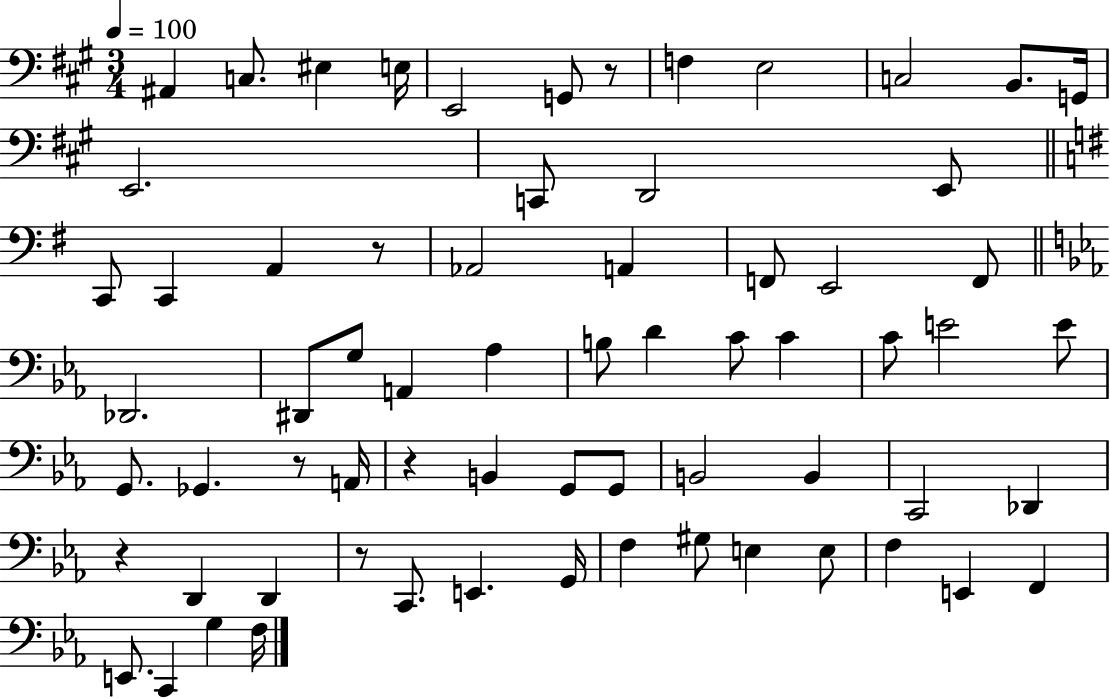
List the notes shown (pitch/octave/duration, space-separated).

A#2/q C3/e. E#3/q E3/s E2/h G2/e R/e F3/q E3/h C3/h B2/e. G2/s E2/h. C2/e D2/h E2/e C2/e C2/q A2/q R/e Ab2/h A2/q F2/e E2/h F2/e Db2/h. D#2/e G3/e A2/q Ab3/q B3/e D4/q C4/e C4/q C4/e E4/h E4/e G2/e. Gb2/q. R/e A2/s R/q B2/q G2/e G2/e B2/h B2/q C2/h Db2/q R/q D2/q D2/q R/e C2/e. E2/q. G2/s F3/q G#3/e E3/q E3/e F3/q E2/q F2/q E2/e. C2/q G3/q F3/s